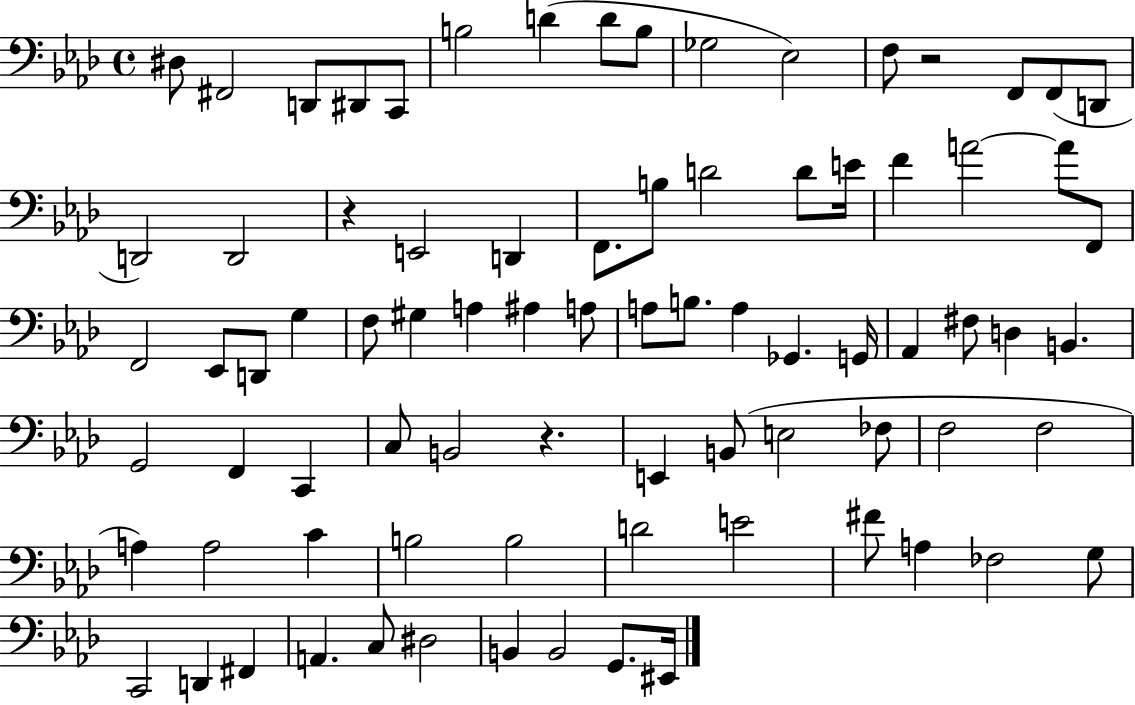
{
  \clef bass
  \time 4/4
  \defaultTimeSignature
  \key aes \major
  dis8 fis,2 d,8 dis,8 c,8 | b2 d'4( d'8 b8 | ges2 ees2) | f8 r2 f,8 f,8( d,8 | \break d,2) d,2 | r4 e,2 d,4 | f,8. b8 d'2 d'8 e'16 | f'4 a'2~ a'8 f,8 | \break f,2 ees,8 d,8 g4 | f8 gis4 a4 ais4 a8 | a8 b8. a4 ges,4. g,16 | aes,4 fis8 d4 b,4. | \break g,2 f,4 c,4 | c8 b,2 r4. | e,4 b,8( e2 fes8 | f2 f2 | \break a4) a2 c'4 | b2 b2 | d'2 e'2 | fis'8 a4 fes2 g8 | \break c,2 d,4 fis,4 | a,4. c8 dis2 | b,4 b,2 g,8. eis,16 | \bar "|."
}